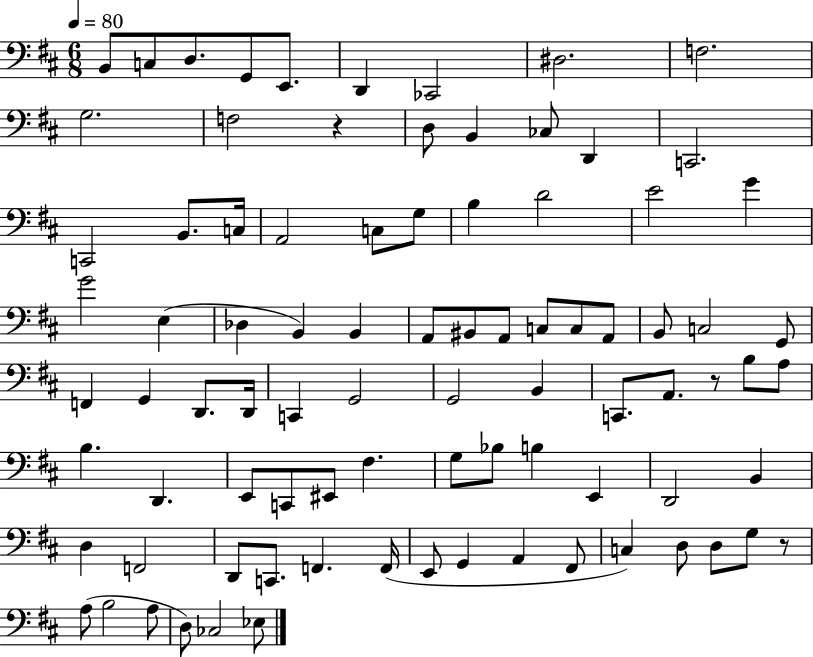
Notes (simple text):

B2/e C3/e D3/e. G2/e E2/e. D2/q Cb2/h D#3/h. F3/h. G3/h. F3/h R/q D3/e B2/q Cb3/e D2/q C2/h. C2/h B2/e. C3/s A2/h C3/e G3/e B3/q D4/h E4/h G4/q G4/h E3/q Db3/q B2/q B2/q A2/e B#2/e A2/e C3/e C3/e A2/e B2/e C3/h G2/e F2/q G2/q D2/e. D2/s C2/q G2/h G2/h B2/q C2/e. A2/e. R/e B3/e A3/e B3/q. D2/q. E2/e C2/e E#2/e F#3/q. G3/e Bb3/e B3/q E2/q D2/h B2/q D3/q F2/h D2/e C2/e. F2/q. F2/s E2/e G2/q A2/q F#2/e C3/q D3/e D3/e G3/e R/e A3/e B3/h A3/e D3/e Cb3/h Eb3/e